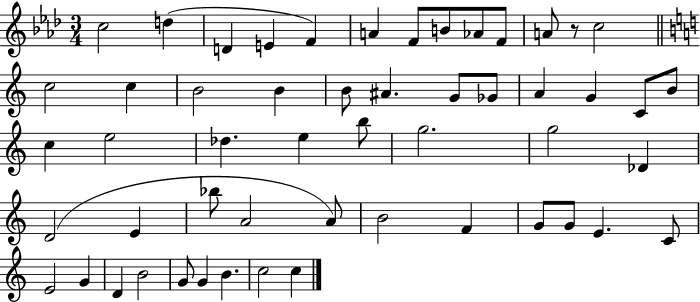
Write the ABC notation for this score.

X:1
T:
M:3/4
L:1/8
K:Ab
c4 (=d2 | =D2 =E2 F2) | =A2 F =B _A F | =A z c4 ||
K:C
c4 c2 | B4 B2 | B ^A3 G _G | A2 G2 C B |
c2 e4 | _d3 e2 b | g6 | g4 _D2 |
(D4 E2 | _b A4 A) | B4 F2 | G G E3 C |
E4 G2 | D2 B4 | G G2 B3 | c4 c2 |]